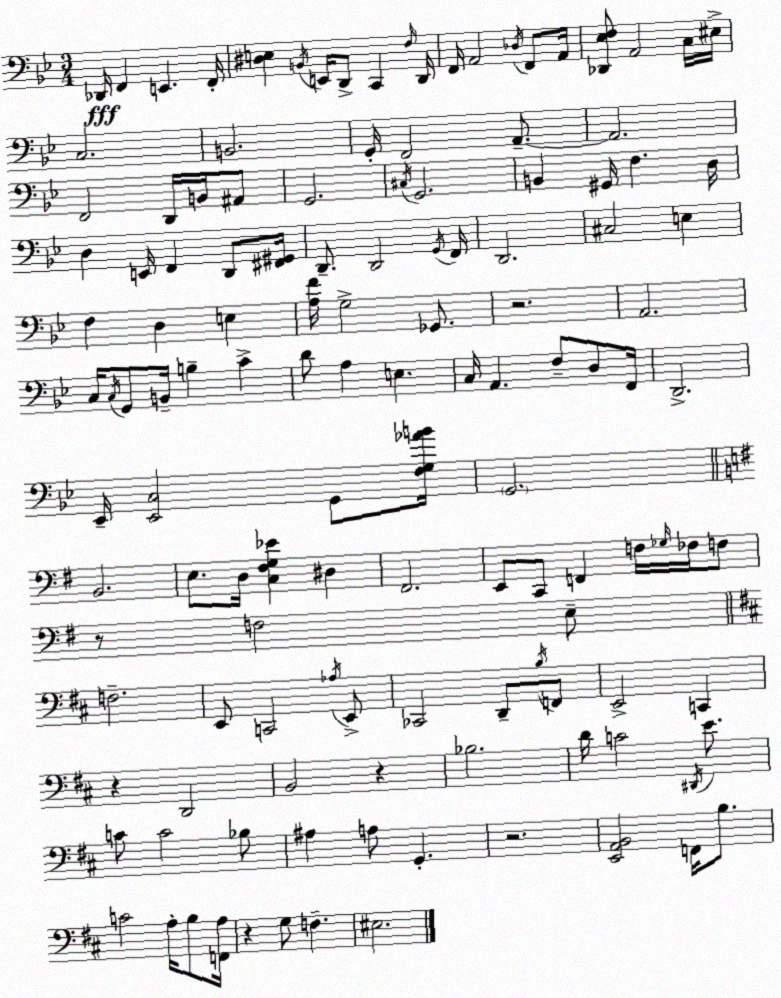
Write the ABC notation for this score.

X:1
T:
M:3/4
L:1/8
K:Bb clef=bass
!fff!_D,,/2 F,,2 =E,,3 .F,,/2 | [^D,=E,]2 {/=B,,/2} =E,,/2 !accent!=D,, C,,2 {F,/2} =D,,/2 | F,,/2 A,,4 {/_D,/2} F,, A,,/2 | [_D,,E,F,] A,,4 C,/2 !accent!^E,/2 |
C,6 | =B,,6 | .G,,/2 F,,4 !tenuto!A,,3/2- | A,,6 |
F,,4 D,,/2 =B,,/2 ^A,, | G,,6 | {/^C,/2} G,,6 | =B,,2 ^G,,/2 F,3 D,/2 |
D,2 =E,,/2 F,,2 D,, [^F,,^G,,]/2 | !tenuto!D,,3/2 D,,4 {/G,,/2} F,,/2 | D,,6 | ^C,4 =E,2 |
F,2 D,2 =E,2 | [A,F]/2 !accent!G,4 _G,,3/2 | z6 | A,,6 |
C,/2 {/C,/2} G,, !tenuto!=B,,/2 !tenuto!=B,2 !accent!C2 | D A,2 =E,3 | C,/2 A,,3 !tenuto!F, D, F,,/2 | !accent!D,,6 |
!tenuto!E,,/2 [E,,C,]4 G,, [F,G,_A=B]/2 | G,,6 ||
K:G clef=bass
B,,6 | E,3/2 D,/2 [C,F,G,_E]2 ^D,2 | F,,6 | E,, C,, =F,,2 =F,/2 {_G,/2} _F,/2 =F, |
z =F,4 !tenuto!E, ||
K:D clef=bass
!tenuto!=F,6 | E,, =C,,4 {/_A,/2} !accent!E,, | _C,,4 !tenuto!D,, {/B,/2} =F,, | !accent!E,,4 =C,,2 |
z2 D,,4 | B,,4 z2 | _B,6 | D/2 =C4 {/^D,,/2} E3/2 |
=C =C4 _B, | ^A,2 =A, .G,,3 | z6 | [E,,A,,B,,]4 =F,,/2 B,3/2 |
=C4 .A,/2 B, [=F,,A,]/2 | z2 G, !tenuto!=F,3 | ^E,6 |]